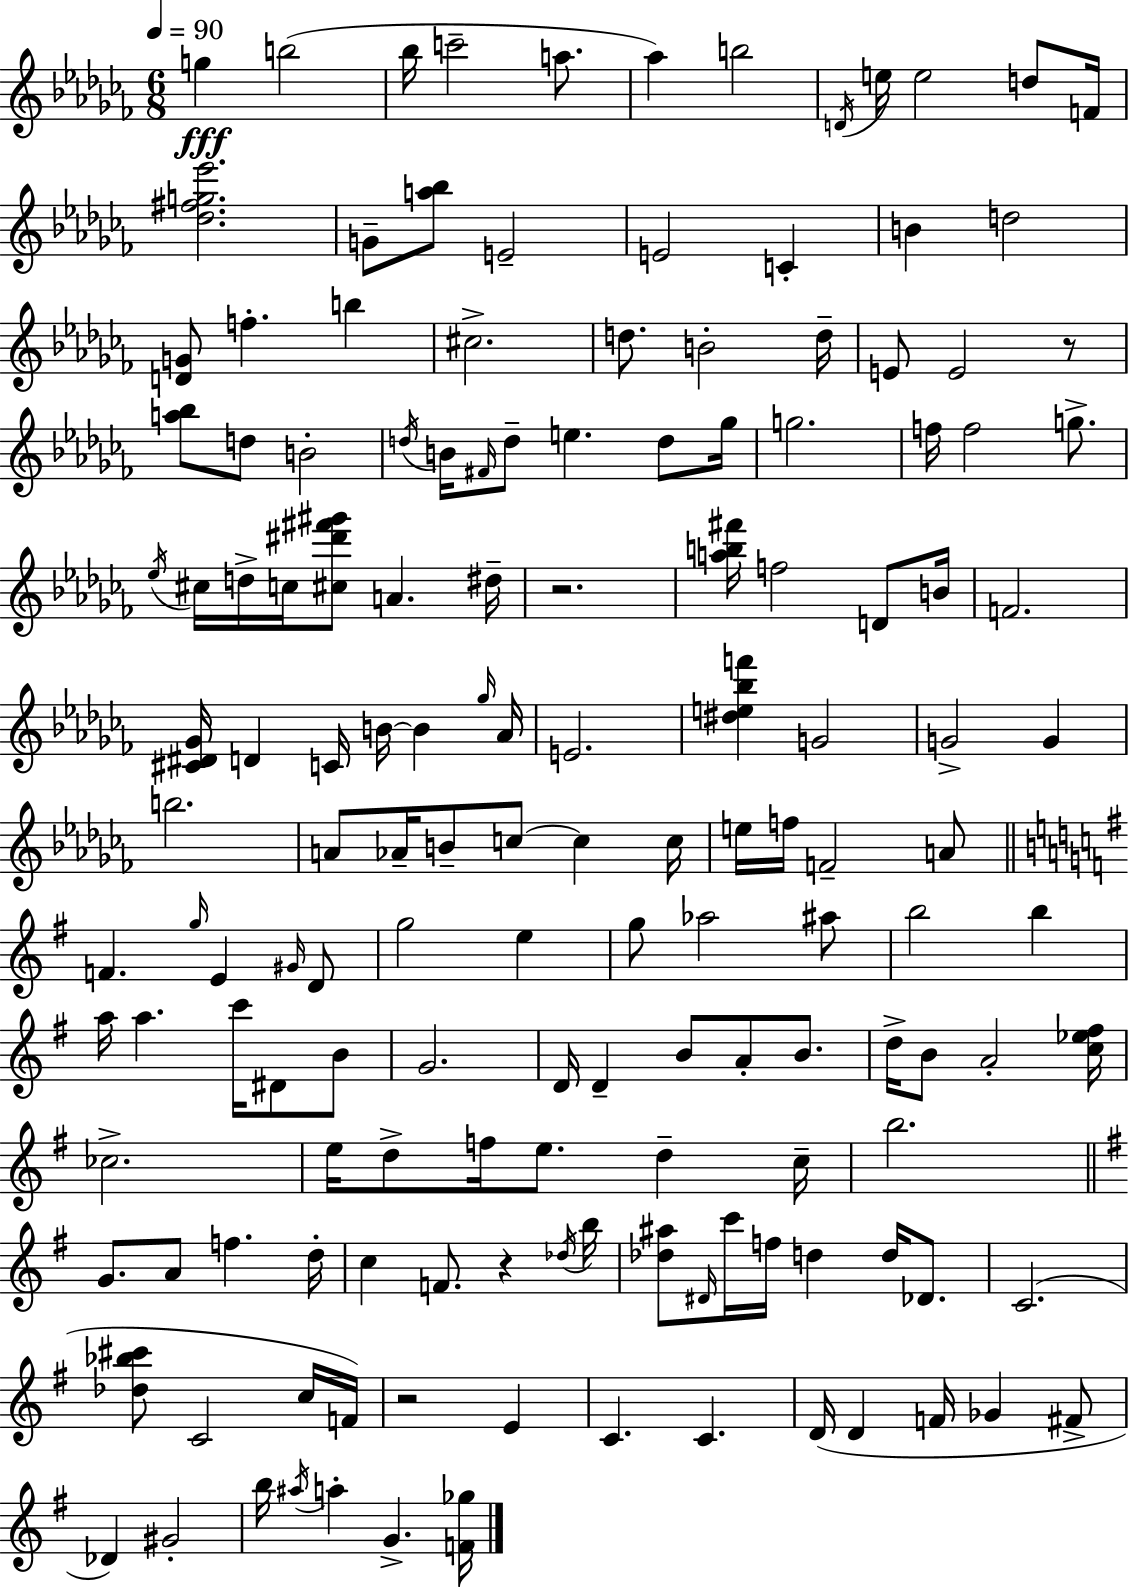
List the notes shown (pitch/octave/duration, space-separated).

G5/q B5/h Bb5/s C6/h A5/e. Ab5/q B5/h {D4/s} E5/s E5/h D5/e F4/s [Db5,F#5,G5,Eb6]/h. G4/e [A5,Bb5]/e E4/h E4/h C4/q B4/q D5/h [D4,G4]/e F5/q. B5/q C#5/h. D5/e. B4/h D5/s E4/e E4/h R/e [A5,Bb5]/e D5/e B4/h {D5/s} B4/s {F#4/s} D5/e E5/q. D5/e Gb5/s G5/h. F5/s F5/h G5/e. {Eb5/s} C#5/s D5/s C5/s [C#5,D#6,F#6,G#6]/e A4/q. D#5/s R/h. [A5,B5,F#6]/s F5/h D4/e B4/s F4/h. [C#4,D#4,Gb4]/s D4/q C4/s B4/s B4/q {Gb5/s} Ab4/s E4/h. [D#5,E5,Bb5,F6]/q G4/h G4/h G4/q B5/h. A4/e Ab4/s B4/e C5/e C5/q C5/s E5/s F5/s F4/h A4/e F4/q. {G5/s} E4/q {G#4/s} D4/e G5/h E5/q G5/e Ab5/h A#5/e B5/h B5/q A5/s A5/q. C6/s D#4/e B4/e G4/h. D4/s D4/q B4/e A4/e B4/e. D5/s B4/e A4/h [C5,Eb5,F#5]/s Cb5/h. E5/s D5/e F5/s E5/e. D5/q C5/s B5/h. G4/e. A4/e F5/q. D5/s C5/q F4/e. R/q {Db5/s} B5/s [Db5,A#5]/e {D#4/s} C6/s F5/s D5/q D5/s Db4/e. C4/h. [Db5,Bb5,C#6]/e C4/h C5/s F4/s R/h E4/q C4/q. C4/q. D4/s D4/q F4/s Gb4/q F#4/e Db4/q G#4/h B5/s {A#5/s} A5/q G4/q. [F4,Gb5]/s